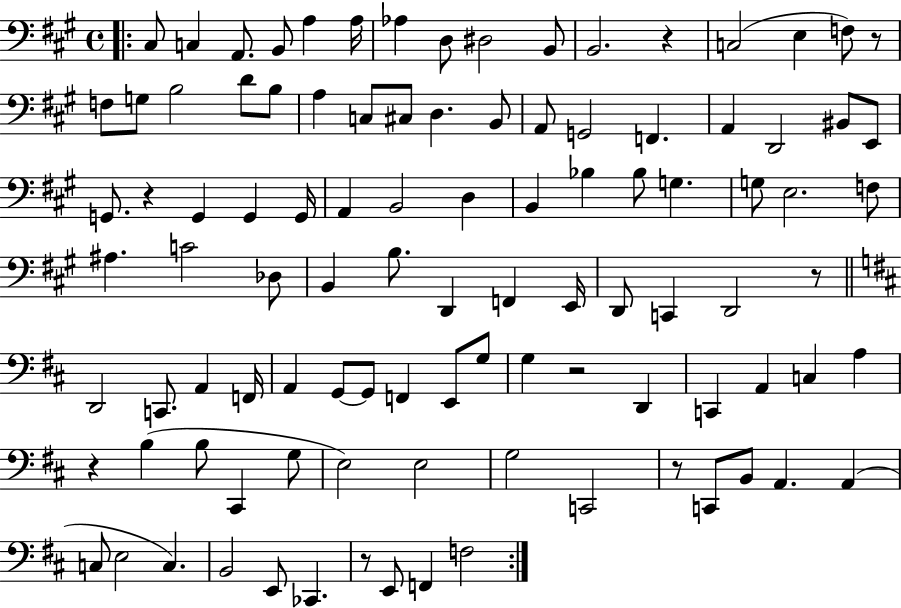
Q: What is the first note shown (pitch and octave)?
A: C#3